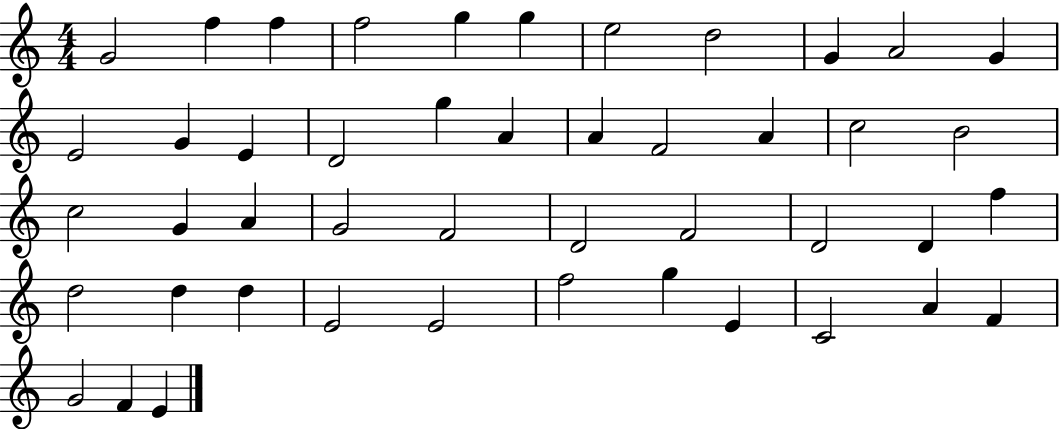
X:1
T:
M:4/4
L:1/8
K:C
G4 f2 f2 | f4 g2 g2 | e4 d4 | G2 A4 G2 |
E4 G2 E2 | D4 g2 A2 | A2 F4 A2 | c4 B4 |
c4 G2 A2 | G4 F4 | D4 F4 | D4 D2 f2 |
d4 d2 d2 | E4 E4 | f4 g2 E2 | C4 A2 F2 |
G4 F2 E2 |]